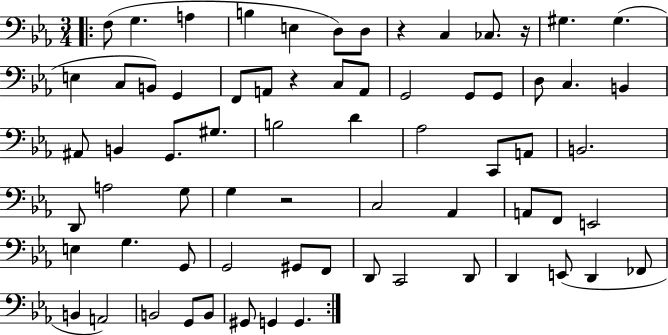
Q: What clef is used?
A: bass